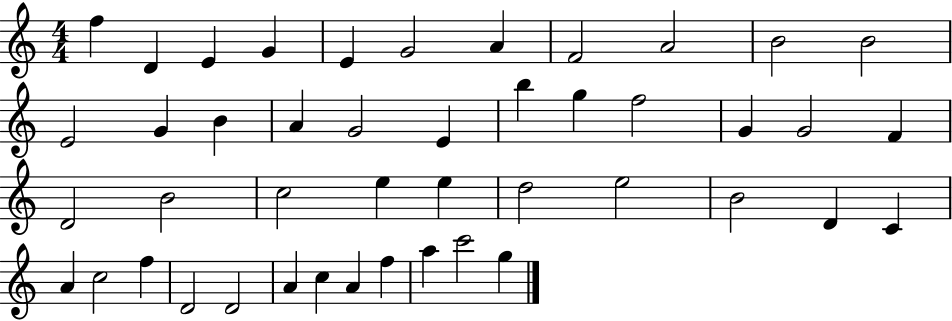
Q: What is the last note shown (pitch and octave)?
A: G5